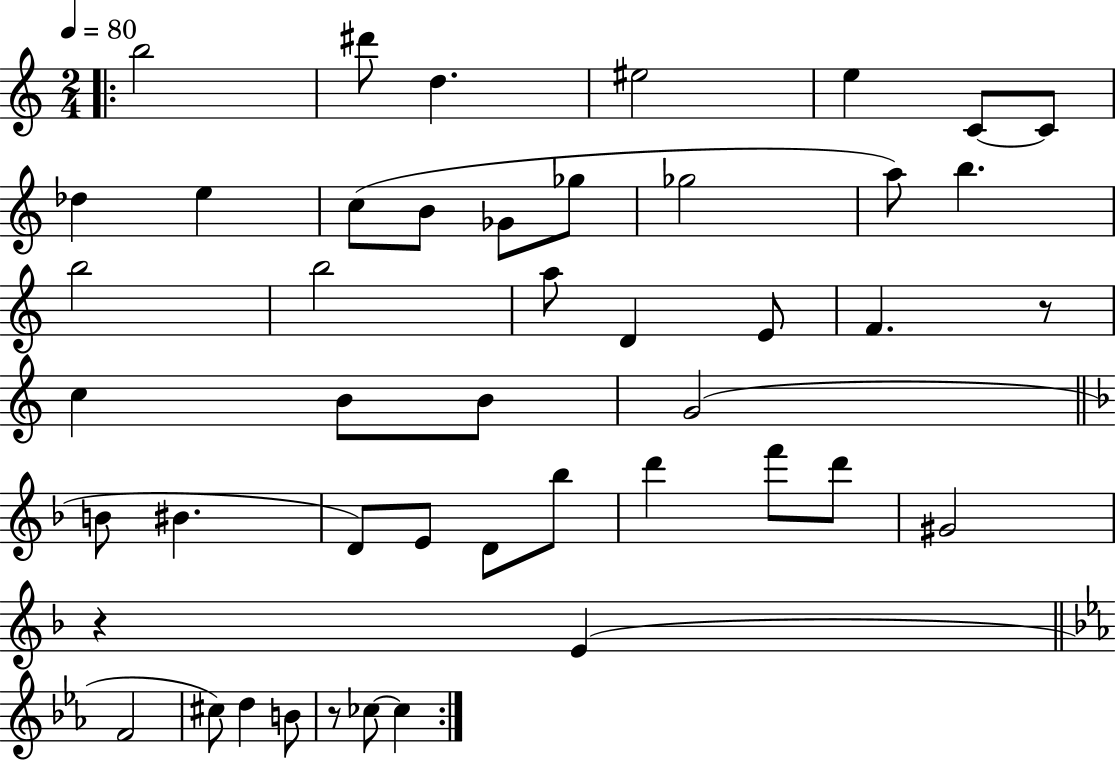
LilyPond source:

{
  \clef treble
  \numericTimeSignature
  \time 2/4
  \key c \major
  \tempo 4 = 80
  \repeat volta 2 { \bar ".|:" b''2 | dis'''8 d''4. | eis''2 | e''4 c'8~ c'8 | \break des''4 e''4 | c''8( b'8 ges'8 ges''8 | ges''2 | a''8) b''4. | \break b''2 | b''2 | a''8 d'4 e'8 | f'4. r8 | \break c''4 b'8 b'8 | g'2( | \bar "||" \break \key d \minor b'8 bis'4. | d'8) e'8 d'8 bes''8 | d'''4 f'''8 d'''8 | gis'2 | \break r4 e'4( | \bar "||" \break \key c \minor f'2 | cis''8) d''4 b'8 | r8 ces''8~ ces''4 | }
}